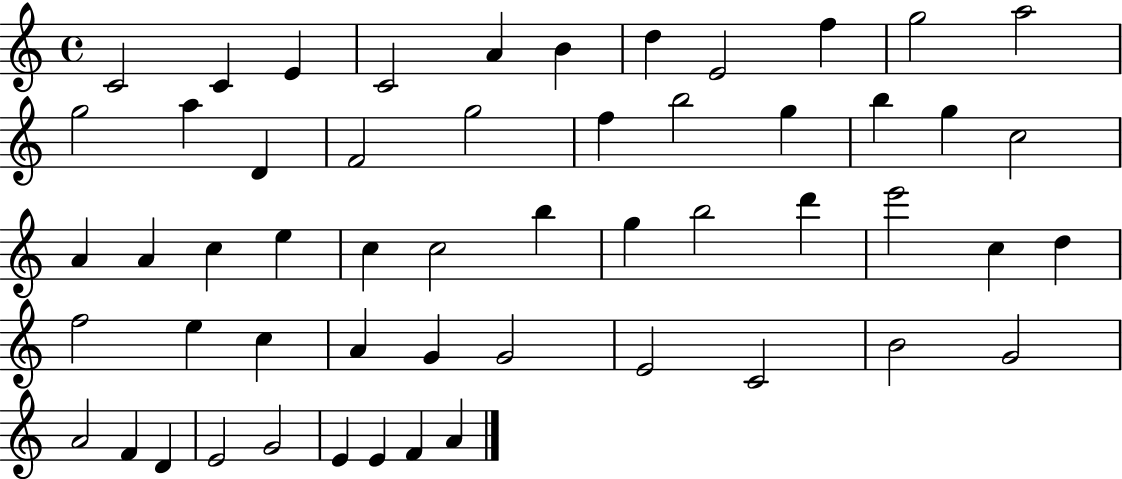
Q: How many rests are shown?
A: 0